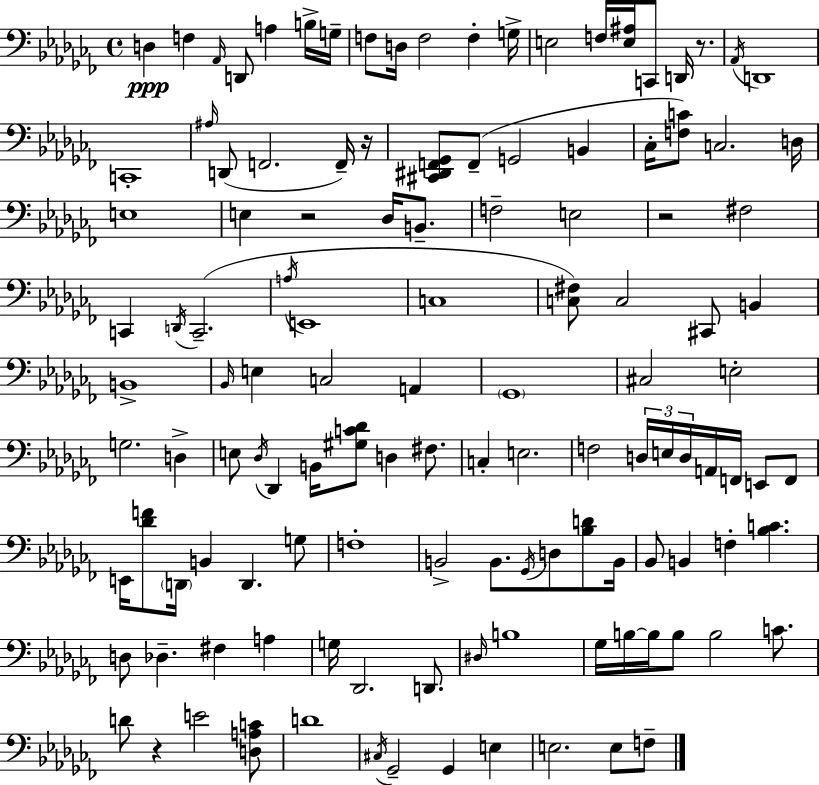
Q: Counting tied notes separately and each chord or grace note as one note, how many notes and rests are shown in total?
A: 124